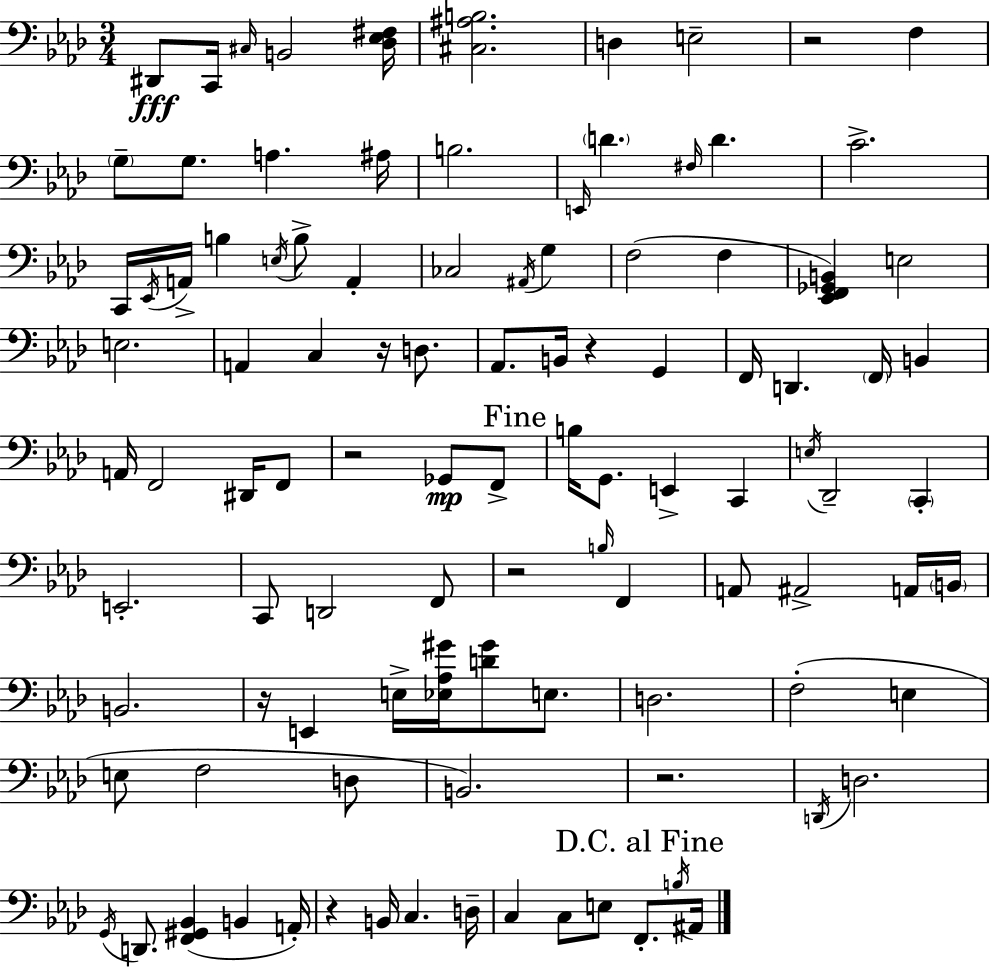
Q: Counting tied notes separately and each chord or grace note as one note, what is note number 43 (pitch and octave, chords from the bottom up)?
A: F2